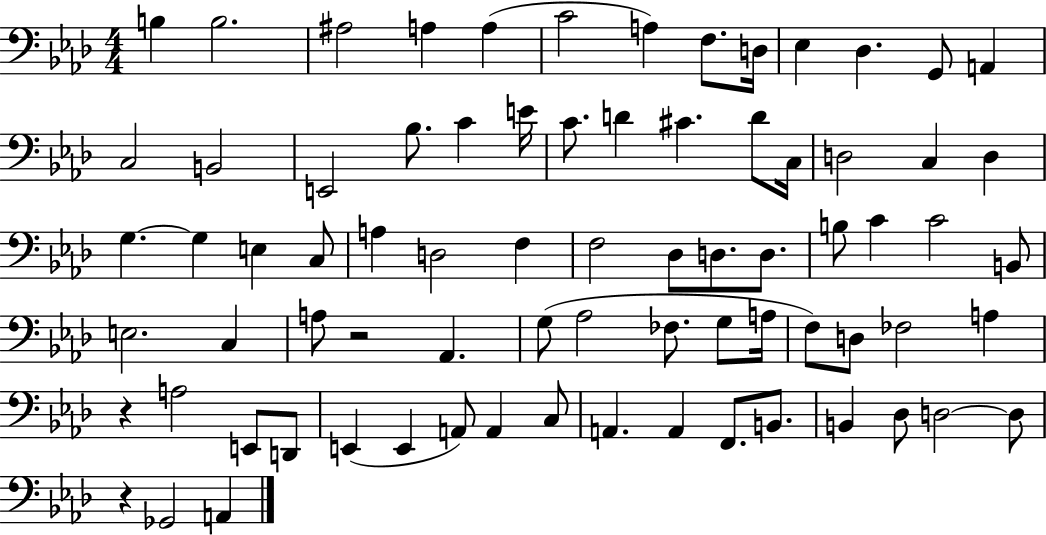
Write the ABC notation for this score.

X:1
T:
M:4/4
L:1/8
K:Ab clef=bass
=B,2 =B,6 | ^A,4 =A,2 (=A,2 | C4 =A,2) F,3/2 =D,/2 | E,2 D,3 G,, =A,,2 |
C,4 =B,,4 | =E,,4 B,3/2 C2 =E/2 | C3/2 =D2 ^C3 =D =C,/2 | =D,4 C,2 =D,2 |
G,3- G,2 =E,2 C, | =A,2 =D,4 F,2 | F,4 D, =D,3/2 =D,3/2 | =B, C2 C4 =B,, |
=E,6 C,2 | =A, z4 _A,,3 | (G, A,4 _F,3/2 G, =A,/2 | F,) =D, _F,4 =A,2 |
z2 =A,4 =E,, =D,, | (=E,,2 =E,,2 =A,,) =A,,2 C, | =A,,3 =A,,2 F,,3/2 =B,,3/2 | =B,,2 D, =D,4- =D, |
z2 _G,,4 =A,,2 |]